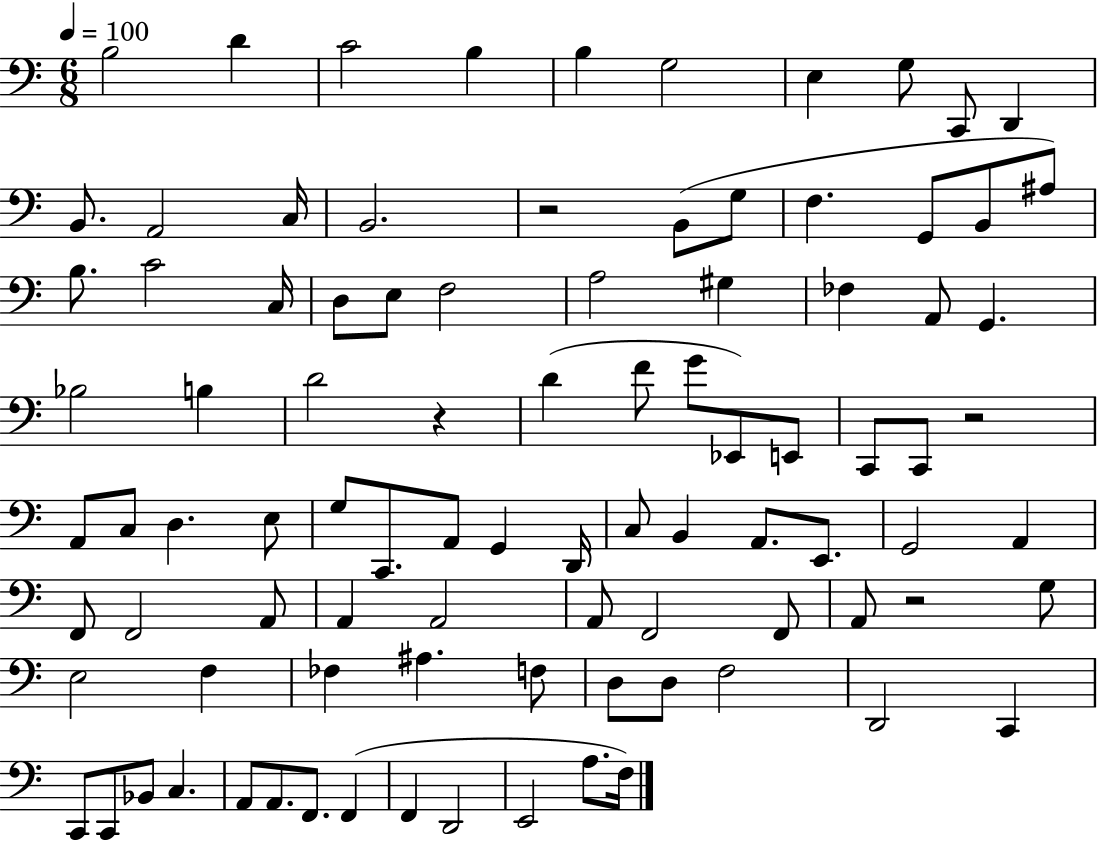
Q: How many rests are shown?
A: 4